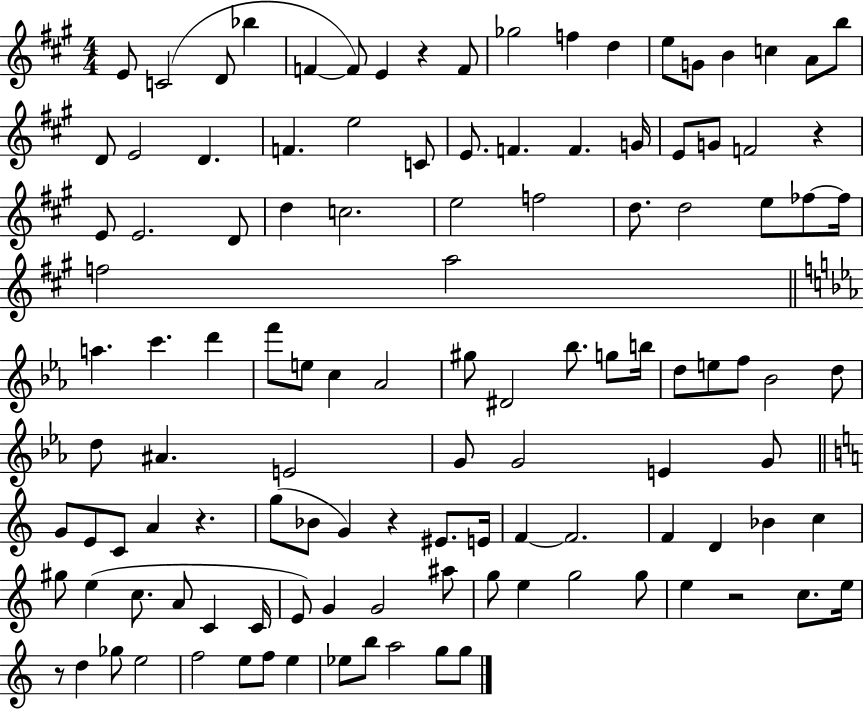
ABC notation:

X:1
T:
M:4/4
L:1/8
K:A
E (=C4 D _b2 | =F2- =F) E2 z2 =F | _g4 =f2 d2 | e =G B2 =c2 A b |
D E4 D3 | =F3 e4 =C | E3/2 =F3 =F3 =G/2 | E =G =F4 z2 |
E E6 D | d2 =c6 | e4 =f4 | d3/2 d4 e _f- _f/2 |
=f4 a4 ||
K:Eb
=a3 c'3 d'2 | f' =e c2 A4 | ^g ^D4 b3/2 =g =b/2 | d =e f B4 d |
d ^A3 =E4 | G G4 =E2 G ||
K:Am
G E C A2 z3 | (g _B G2) z2 ^E3/2 =E/2 | F2- F6 | F2 D2 _B2 c2 |
^g (e2 c3/2 A C2 C/2 | E) G2 G4 ^a | g e2 g4 g | e2 z4 c3/2 e/2 |
z d2 _g e4 | f4 e f e2 | _e b a4 g g |]